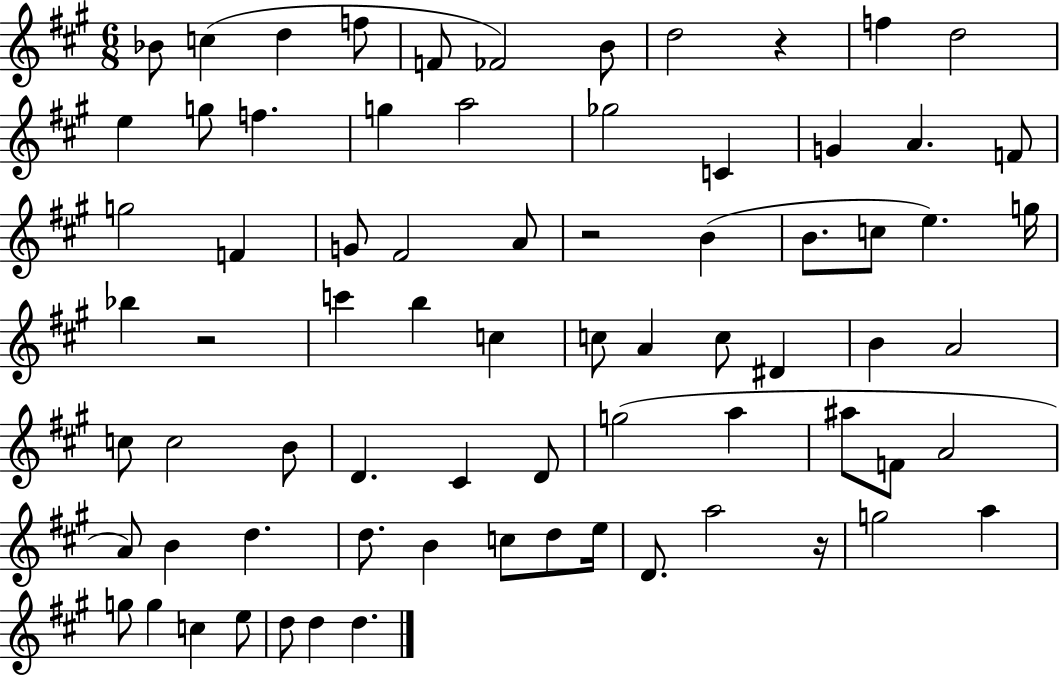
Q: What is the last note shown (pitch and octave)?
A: D5